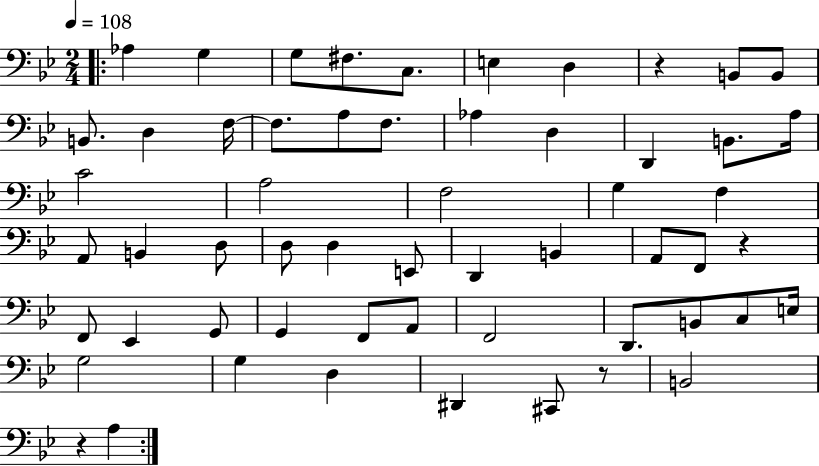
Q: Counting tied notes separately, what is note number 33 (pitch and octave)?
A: B2